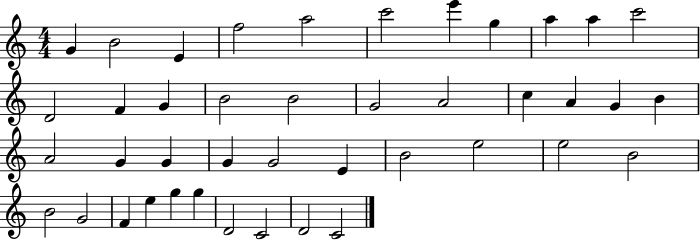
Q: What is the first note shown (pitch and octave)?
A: G4